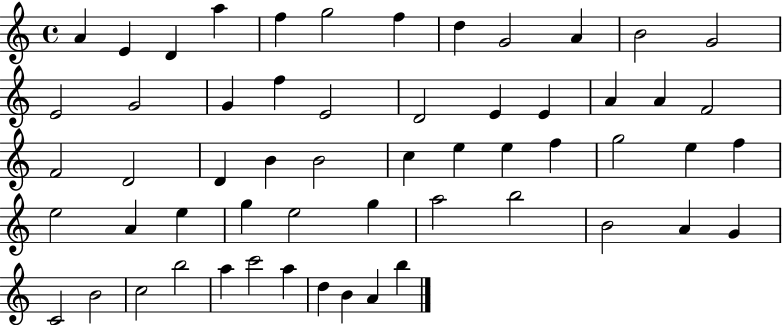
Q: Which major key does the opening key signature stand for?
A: C major